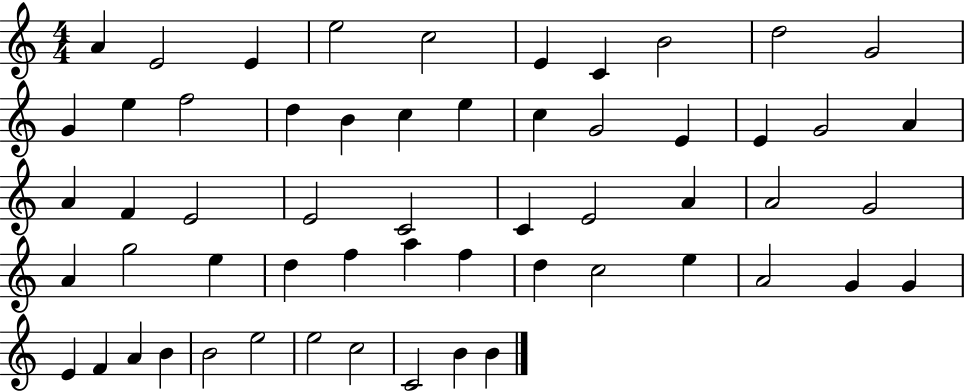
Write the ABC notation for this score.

X:1
T:
M:4/4
L:1/8
K:C
A2 E4 E2 | e4 c4 | E2 C2 B4 | d4 G4 |
G2 e2 f4 | d2 B2 c2 e2 | c2 G4 E2 | E2 G4 A2 |
A2 F2 E4 | E4 C4 | C2 E4 A2 | A4 G4 |
A2 g4 e2 | d2 f2 a2 f2 | d2 c4 e2 | A4 G2 G2 |
E2 F2 A2 B2 | B4 e4 | e4 c4 | C4 B2 B2 |]